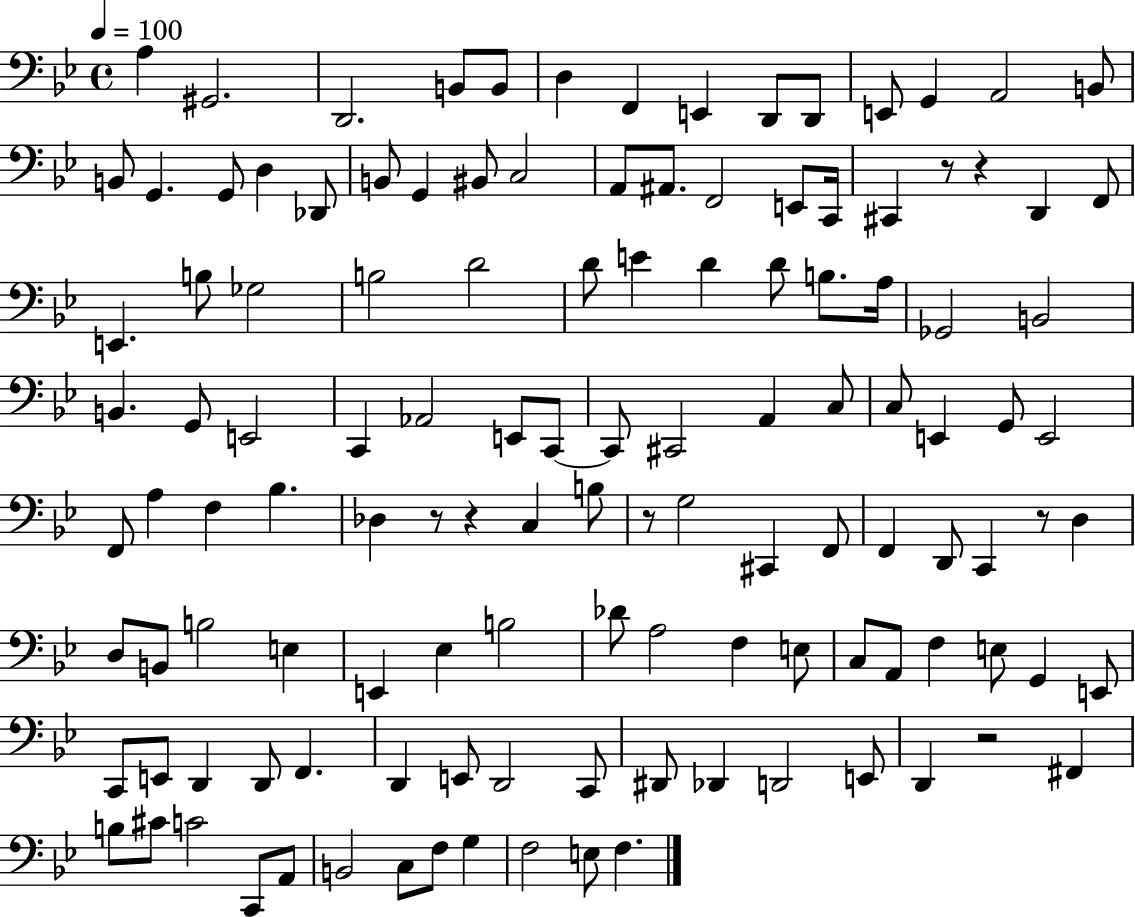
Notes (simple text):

A3/q G#2/h. D2/h. B2/e B2/e D3/q F2/q E2/q D2/e D2/e E2/e G2/q A2/h B2/e B2/e G2/q. G2/e D3/q Db2/e B2/e G2/q B#2/e C3/h A2/e A#2/e. F2/h E2/e C2/s C#2/q R/e R/q D2/q F2/e E2/q. B3/e Gb3/h B3/h D4/h D4/e E4/q D4/q D4/e B3/e. A3/s Gb2/h B2/h B2/q. G2/e E2/h C2/q Ab2/h E2/e C2/e C2/e C#2/h A2/q C3/e C3/e E2/q G2/e E2/h F2/e A3/q F3/q Bb3/q. Db3/q R/e R/q C3/q B3/e R/e G3/h C#2/q F2/e F2/q D2/e C2/q R/e D3/q D3/e B2/e B3/h E3/q E2/q Eb3/q B3/h Db4/e A3/h F3/q E3/e C3/e A2/e F3/q E3/e G2/q E2/e C2/e E2/e D2/q D2/e F2/q. D2/q E2/e D2/h C2/e D#2/e Db2/q D2/h E2/e D2/q R/h F#2/q B3/e C#4/e C4/h C2/e A2/e B2/h C3/e F3/e G3/q F3/h E3/e F3/q.